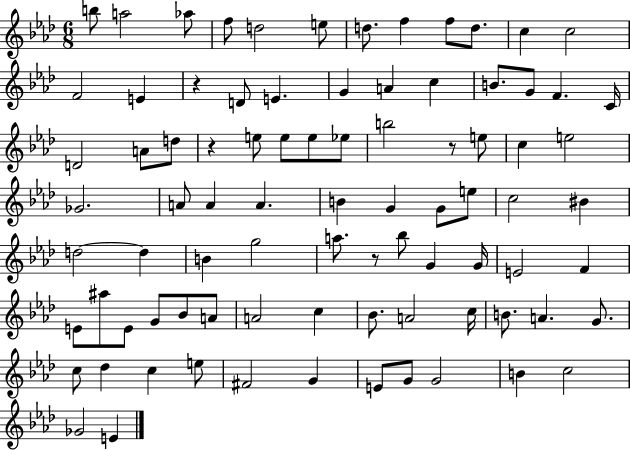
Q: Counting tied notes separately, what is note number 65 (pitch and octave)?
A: C5